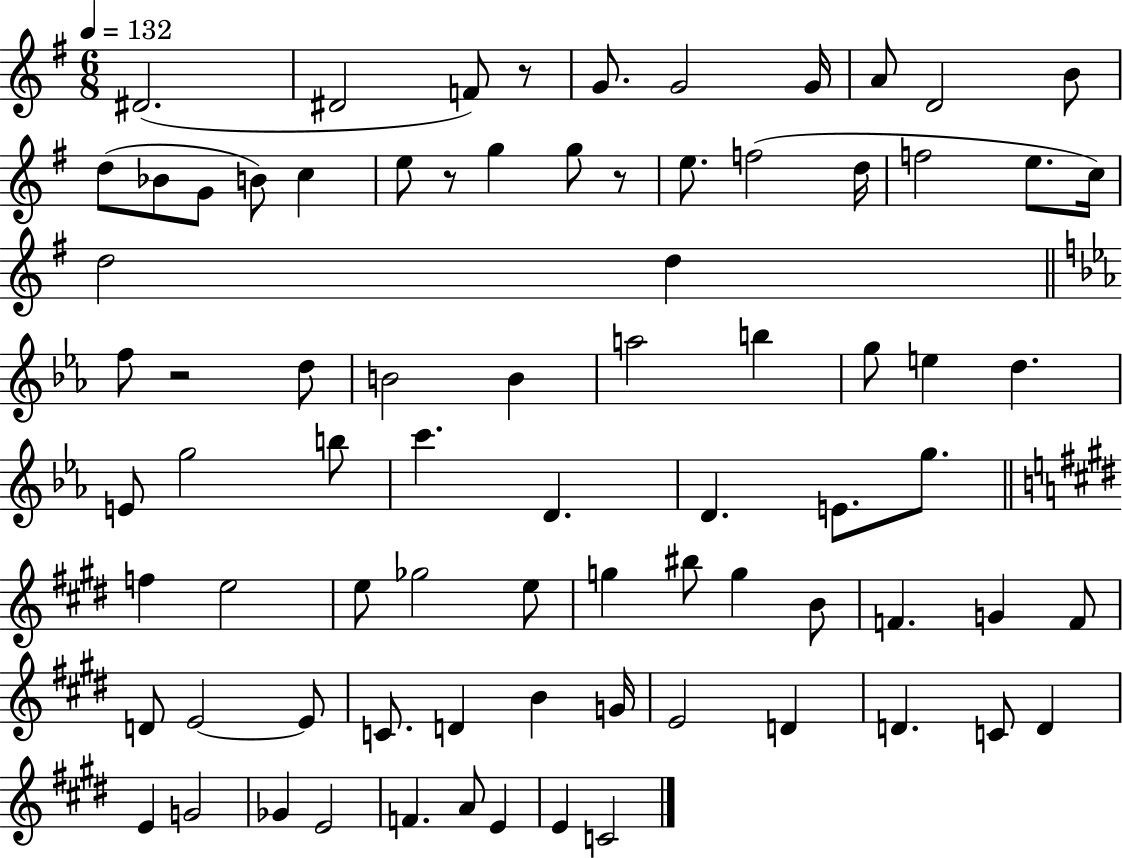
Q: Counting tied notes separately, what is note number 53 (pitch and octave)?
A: G4